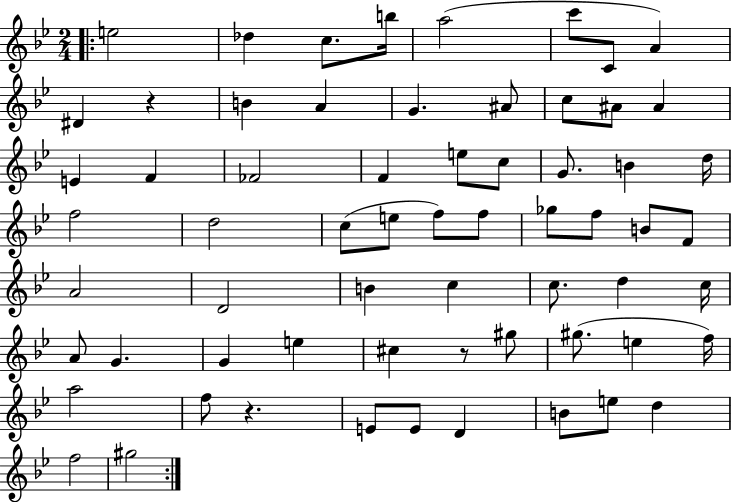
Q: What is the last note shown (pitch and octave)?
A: G#5